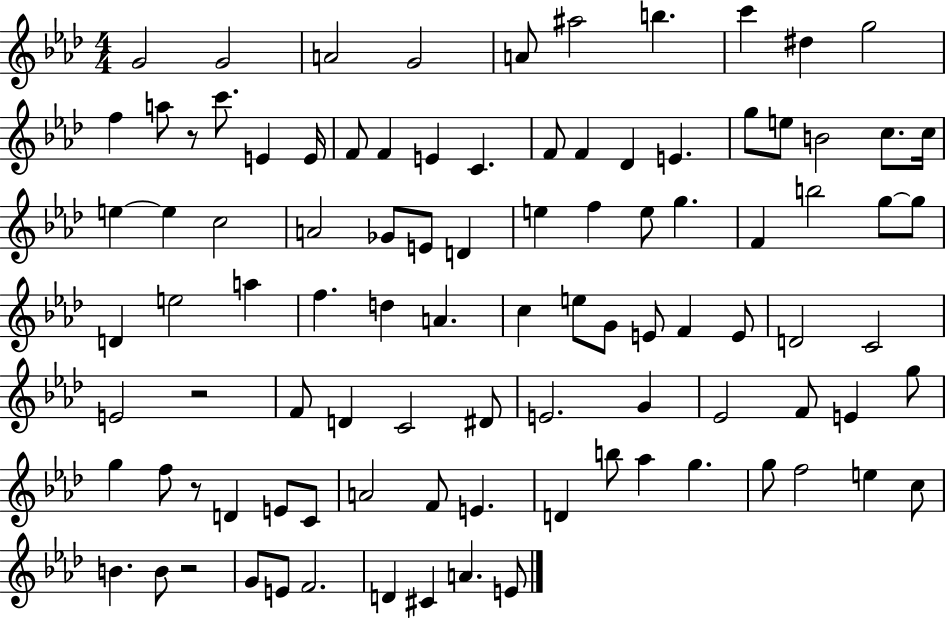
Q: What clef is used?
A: treble